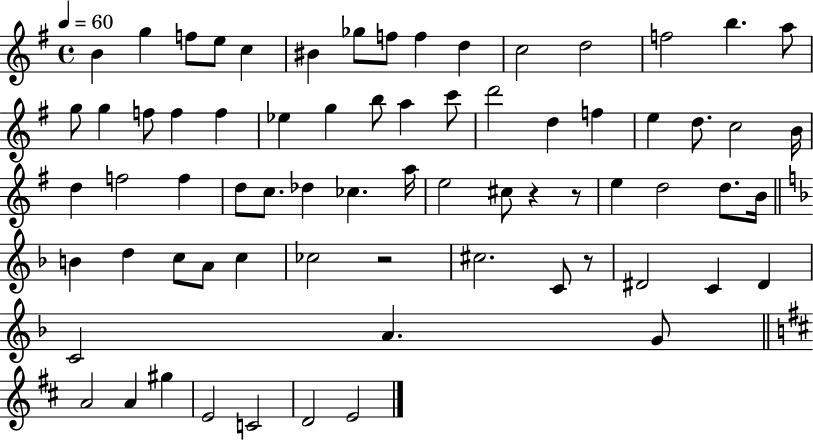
X:1
T:
M:C
L:1/8
Q:1/4=60
K:G
B2 g2 =f e c2 | ^B2 _g =f =f2 d2 | c4 d4 | =f4 b3 a |
g g2 =f =f2 =f2 | _e2 g2 b a2 c' | d'4 d2 =f2 | e2 d3/2 c4 B/2 |
d2 =f4 =f2 | d c3/2 _d2 _c3 a/2 | e4 ^c z2 z | e2 d4 d3/2 B/2 ||
K:F
=B2 d2 c A c2 | _c4 z4 | ^c6 =C z | ^D4 C2 ^D2 |
C4 A3 G ||
K:Bm
A4 A2 ^g2 | E4 =C4 | D4 E4 |]